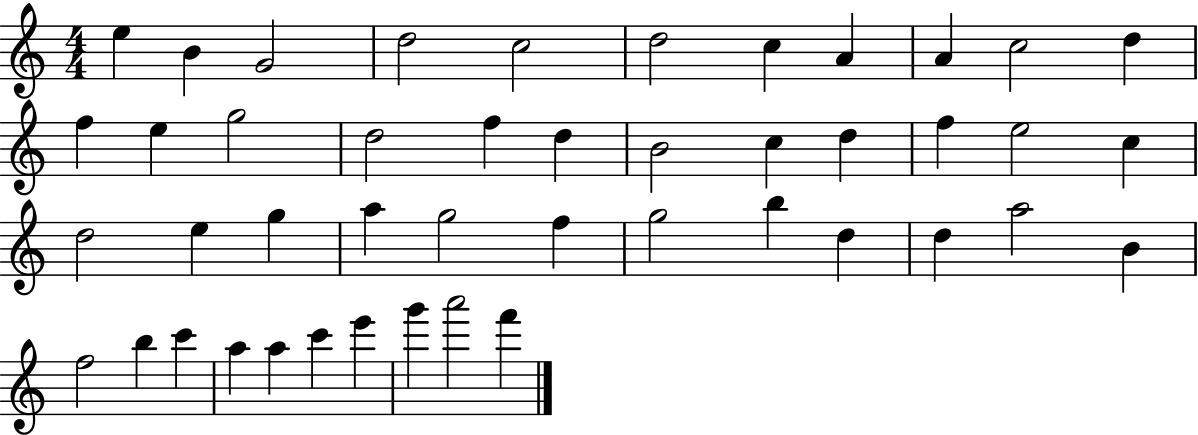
{
  \clef treble
  \numericTimeSignature
  \time 4/4
  \key c \major
  e''4 b'4 g'2 | d''2 c''2 | d''2 c''4 a'4 | a'4 c''2 d''4 | \break f''4 e''4 g''2 | d''2 f''4 d''4 | b'2 c''4 d''4 | f''4 e''2 c''4 | \break d''2 e''4 g''4 | a''4 g''2 f''4 | g''2 b''4 d''4 | d''4 a''2 b'4 | \break f''2 b''4 c'''4 | a''4 a''4 c'''4 e'''4 | g'''4 a'''2 f'''4 | \bar "|."
}